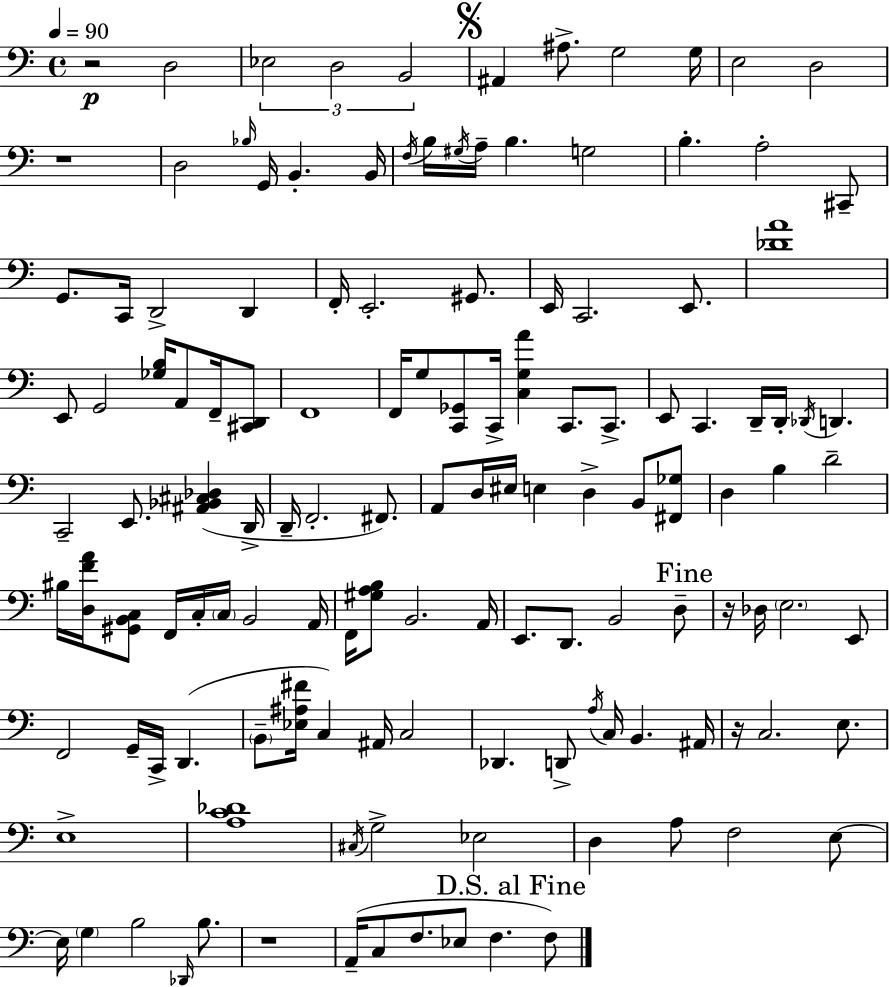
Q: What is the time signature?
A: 4/4